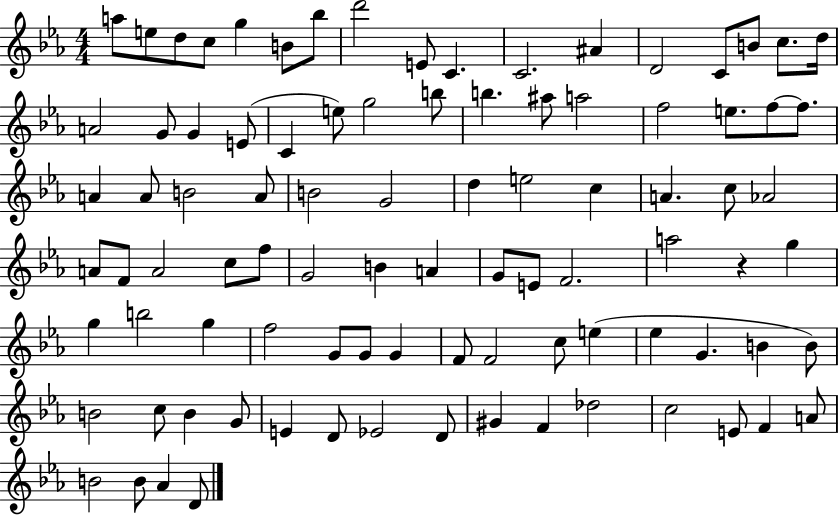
{
  \clef treble
  \numericTimeSignature
  \time 4/4
  \key ees \major
  a''8 e''8 d''8 c''8 g''4 b'8 bes''8 | d'''2 e'8 c'4. | c'2. ais'4 | d'2 c'8 b'8 c''8. d''16 | \break a'2 g'8 g'4 e'8( | c'4 e''8) g''2 b''8 | b''4. ais''8 a''2 | f''2 e''8. f''8~ f''8. | \break a'4 a'8 b'2 a'8 | b'2 g'2 | d''4 e''2 c''4 | a'4. c''8 aes'2 | \break a'8 f'8 a'2 c''8 f''8 | g'2 b'4 a'4 | g'8 e'8 f'2. | a''2 r4 g''4 | \break g''4 b''2 g''4 | f''2 g'8 g'8 g'4 | f'8 f'2 c''8 e''4( | ees''4 g'4. b'4 b'8) | \break b'2 c''8 b'4 g'8 | e'4 d'8 ees'2 d'8 | gis'4 f'4 des''2 | c''2 e'8 f'4 a'8 | \break b'2 b'8 aes'4 d'8 | \bar "|."
}